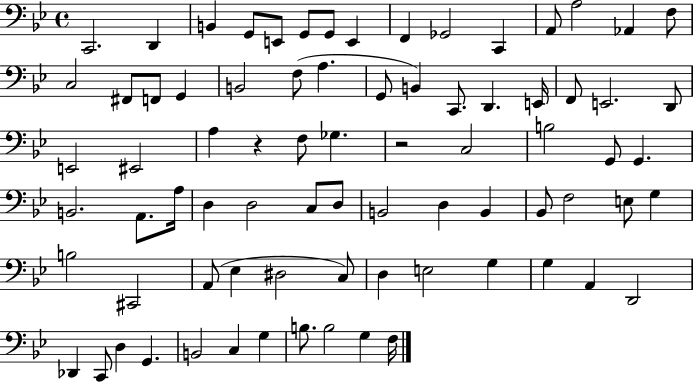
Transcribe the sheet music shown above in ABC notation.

X:1
T:
M:C
L:1/8
K:Bb clef=bass
C,,6 D,,2 | =B,,2 G,, =E,, G,, G,, =E,,2 | F,,2 _G,,4 C,,2 | A,, A,4 _A,,2 F, |
C,4 ^F,, =F,, G,,2 | =B,,4 (F, A,3 | G,, =B,,2) C,,3/2 D,,3 =E,,/2 | F,, =E,,6 D,, |
=E,,4 ^E,,4 | A,2 z2 F, _G,3 | z4 C,4 | =B,4 G,, G,,3 |
=B,,6 A,,3/2 A,/2 | D,2 D,4 C, D, | =B,,4 D,2 =B,,2 | B,, F,4 =E, G,2 |
=B,4 ^C,,4 | (A,, E,2 ^D,4 C,) | D,2 =E,4 G,2 | G,2 A,,2 D,,4 |
_D,,2 C,, =D,2 G,,3 | =B,,4 C,2 G,2 | =B,3/2 =B,4 G,2 F,/2 |]